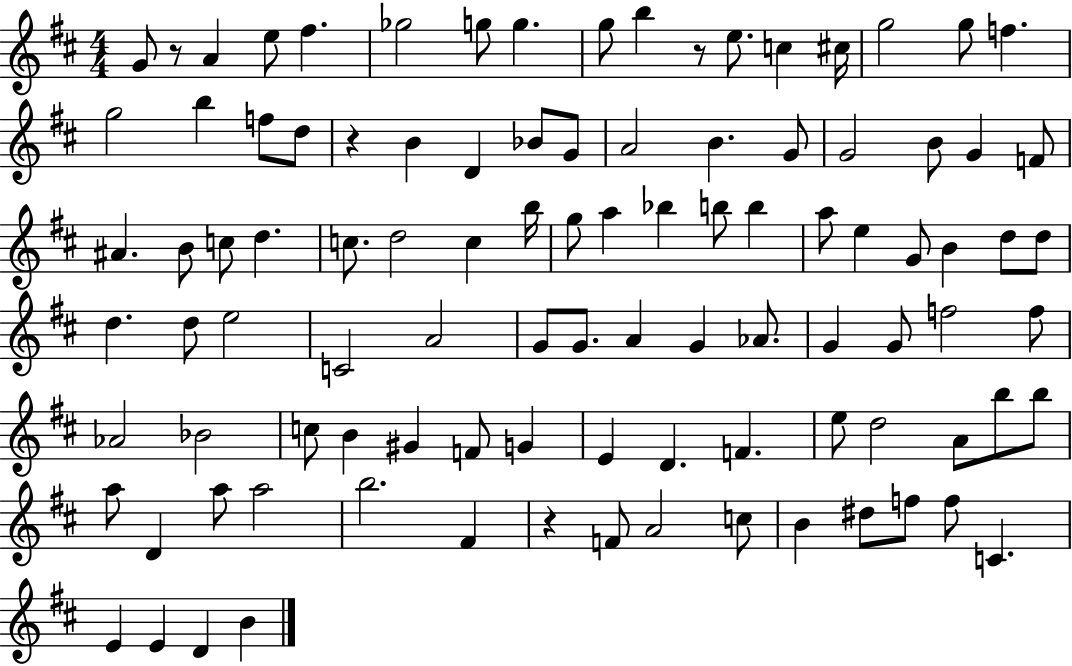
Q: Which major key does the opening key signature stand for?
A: D major